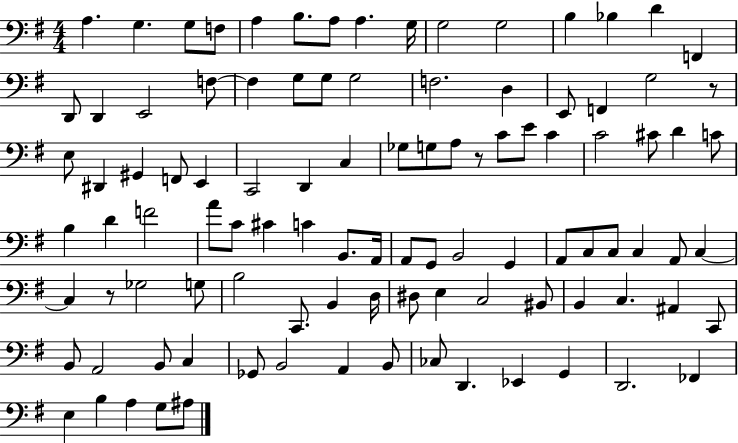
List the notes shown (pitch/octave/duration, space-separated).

A3/q. G3/q. G3/e F3/e A3/q B3/e. A3/e A3/q. G3/s G3/h G3/h B3/q Bb3/q D4/q F2/q D2/e D2/q E2/h F3/e F3/q G3/e G3/e G3/h F3/h. D3/q E2/e F2/q G3/h R/e E3/e D#2/q G#2/q F2/e E2/q C2/h D2/q C3/q Gb3/e G3/e A3/e R/e C4/e E4/e C4/q C4/h C#4/e D4/q C4/e B3/q D4/q F4/h A4/e C4/e C#4/q C4/q B2/e. A2/s A2/e G2/e B2/h G2/q A2/e C3/e C3/e C3/q A2/e C3/q C3/q R/e Gb3/h G3/e B3/h C2/e. B2/q D3/s D#3/e E3/q C3/h B#2/e B2/q C3/q. A#2/q C2/e B2/e A2/h B2/e C3/q Gb2/e B2/h A2/q B2/e Cb3/e D2/q. Eb2/q G2/q D2/h. Fb2/q E3/q B3/q A3/q G3/e A#3/e